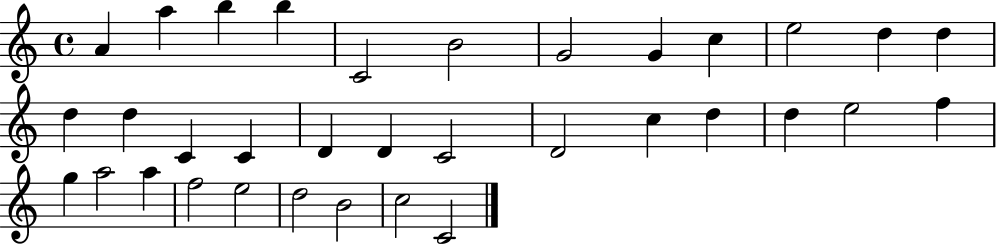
X:1
T:
M:C
L:1/8
K:C
A2 a2 b2 b2 | C4 B4 | G4 G2 c2 | e4 d2 d2 |
d2 d2 C2 C2 | D2 D2 C4 | D4 c2 d2 | d2 e4 f2 |
g2 a4 a2 | f4 e4 | d4 B4 | c4 C4 |]